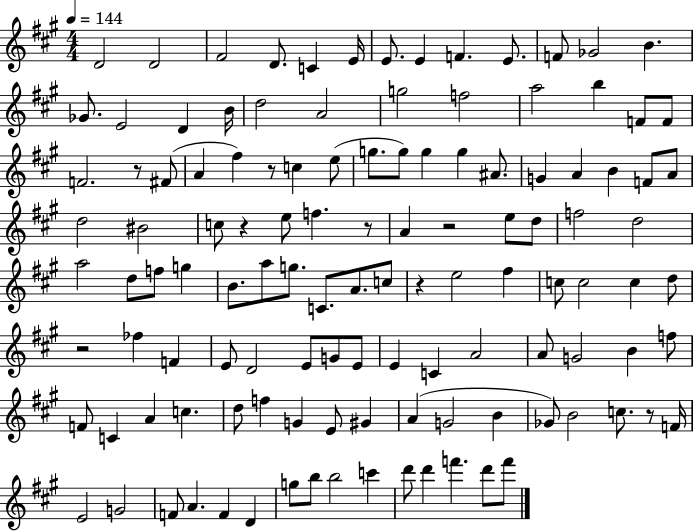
X:1
T:
M:4/4
L:1/8
Q:1/4=144
K:A
D4 D4 | F4 D3/2 =C2 E/2 | E3/2 E2 =F3 E3/2 | =F _G4 B3 |
_G3/2 E4 D2 B/2 | d4 A4 | =g4 =f4 | a4 b2 =F =F |
=F6 z (^F | A2 f2) z =c2 (e | =g3/2 =g) =g2 =g2 ^A3/2 | =G2 A2 B2 =F A |
d4 ^B4 | =c z2 e =f3 z | A2 z4 e d | =f4 d4 |
a4 d =f =g2 | B3/2 a =g3/2 =C3/2 A3/2 =c | z2 e4 f2 | =c =c4 =c2 d |
z4 _f2 =F2 | E D4 E =G E | E2 =C2 A4 | A =G4 B2 =f |
=F =C2 A2 =c3 | d =f2 =G2 E ^G2 | (A2 =G4 B2 | _G) B4 =c3/2 z =F/2 |
E4 =G4 | =F A3 =F2 D2 | =g b b4 =c'2 | d' d'2 =f'3 d' =f' |]